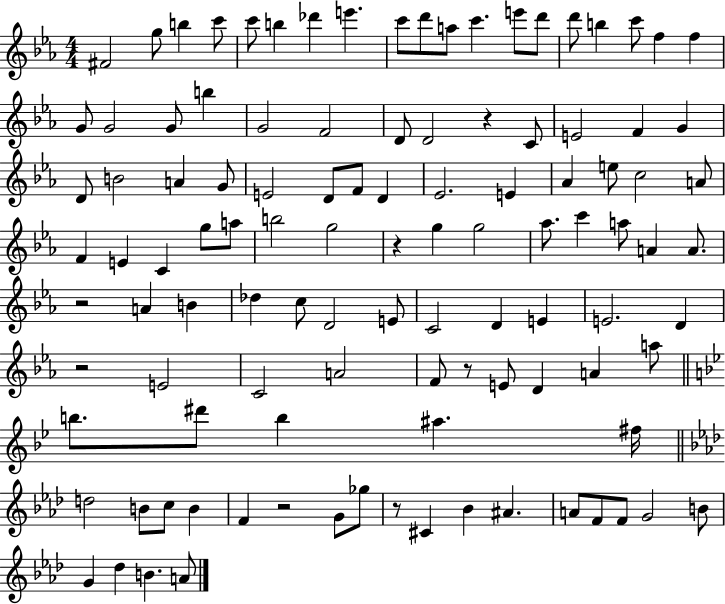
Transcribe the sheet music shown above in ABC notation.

X:1
T:
M:4/4
L:1/8
K:Eb
^F4 g =b2 c' | c' =b2 _d'2 =e'3 | c' d' =a c'3 =e' d' | d' =b2 c' f2 f2 |
G G4 G =b2 | G4 F4 | D D4 z2 C | =E4 F2 G2 |
D =B4 =A2 G | =E4 D F D2 | E6 =E2 | A2 =e c4 =A |
F2 =E2 C2 g =a | =b4 g4 | z2 g2 g4 | a3/2 c'2 =a =A2 =A3/2 |
z4 =A2 =B2 | _d2 c =D4 =E | C4 D2 =E2 | =E6 D2 |
z4 =E4 | C4 =A4 | F z =E D2 =A2 =a ||
K:Gm
=b3/2 ^d' =b2 ^a3 ^f/2 ||
K:Fm
=d4 =B c =B2 | F2 z4 G _g | z ^C2 B2 ^A3 | =A F F G4 =B |
G2 d2 =B3 =A |]